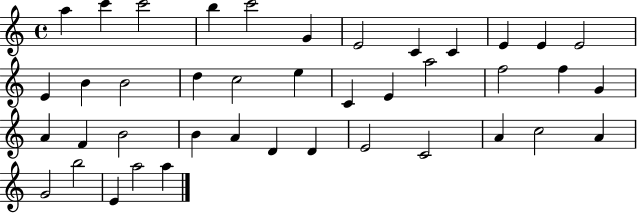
A5/q C6/q C6/h B5/q C6/h G4/q E4/h C4/q C4/q E4/q E4/q E4/h E4/q B4/q B4/h D5/q C5/h E5/q C4/q E4/q A5/h F5/h F5/q G4/q A4/q F4/q B4/h B4/q A4/q D4/q D4/q E4/h C4/h A4/q C5/h A4/q G4/h B5/h E4/q A5/h A5/q